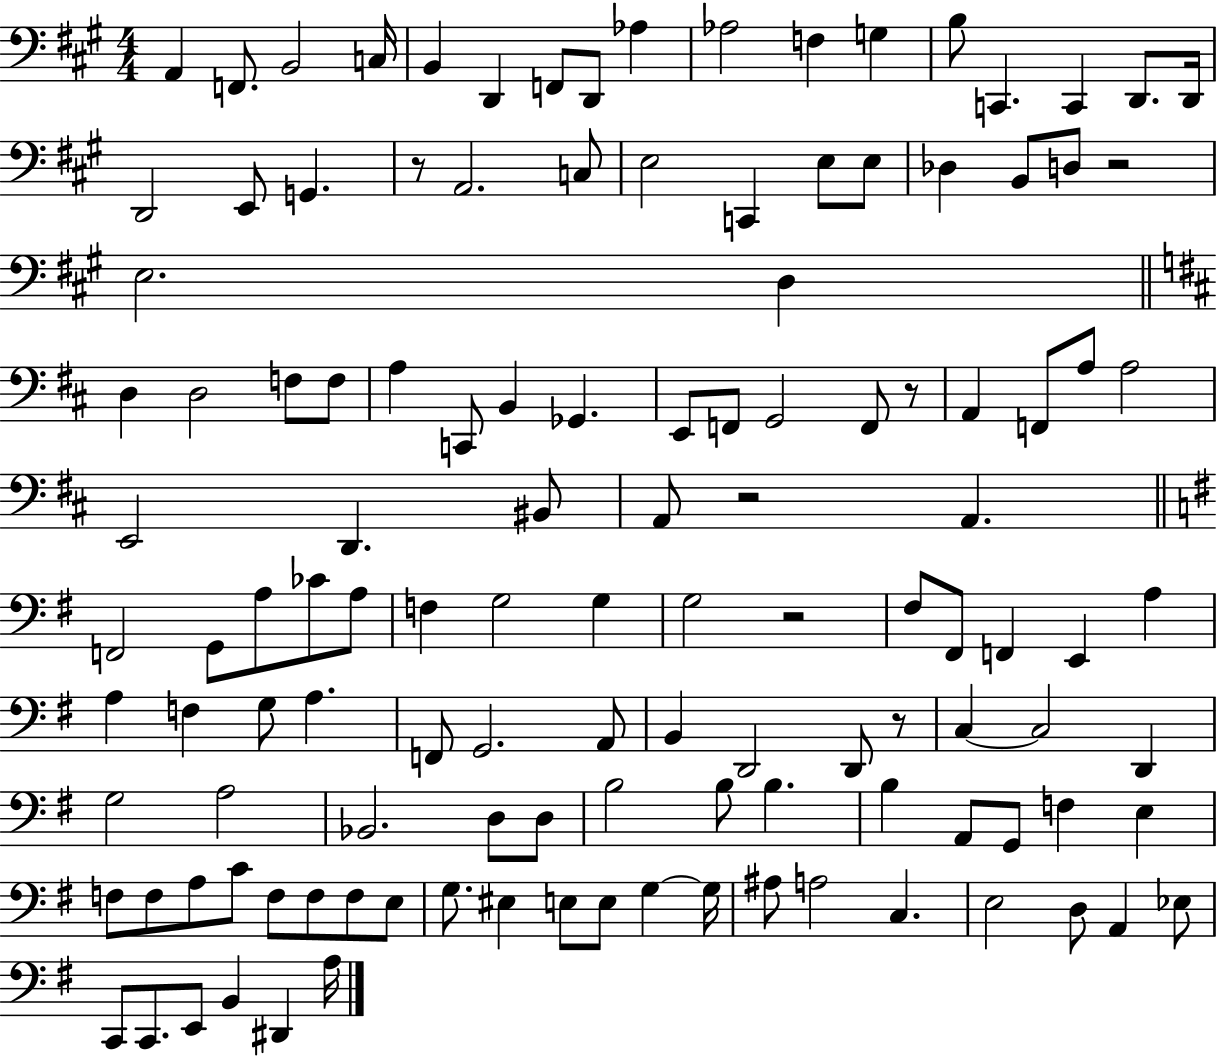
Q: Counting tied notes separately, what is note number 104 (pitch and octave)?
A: E3